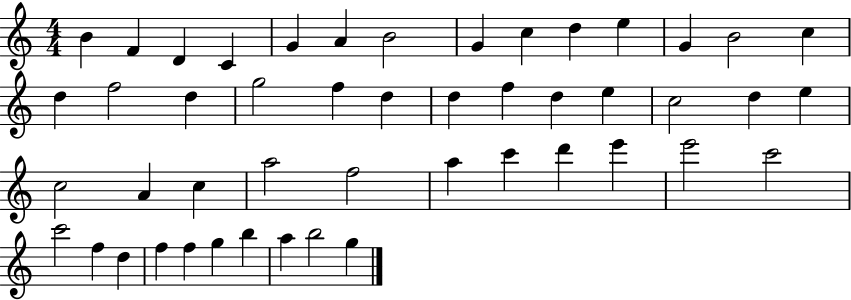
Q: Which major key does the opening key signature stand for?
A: C major